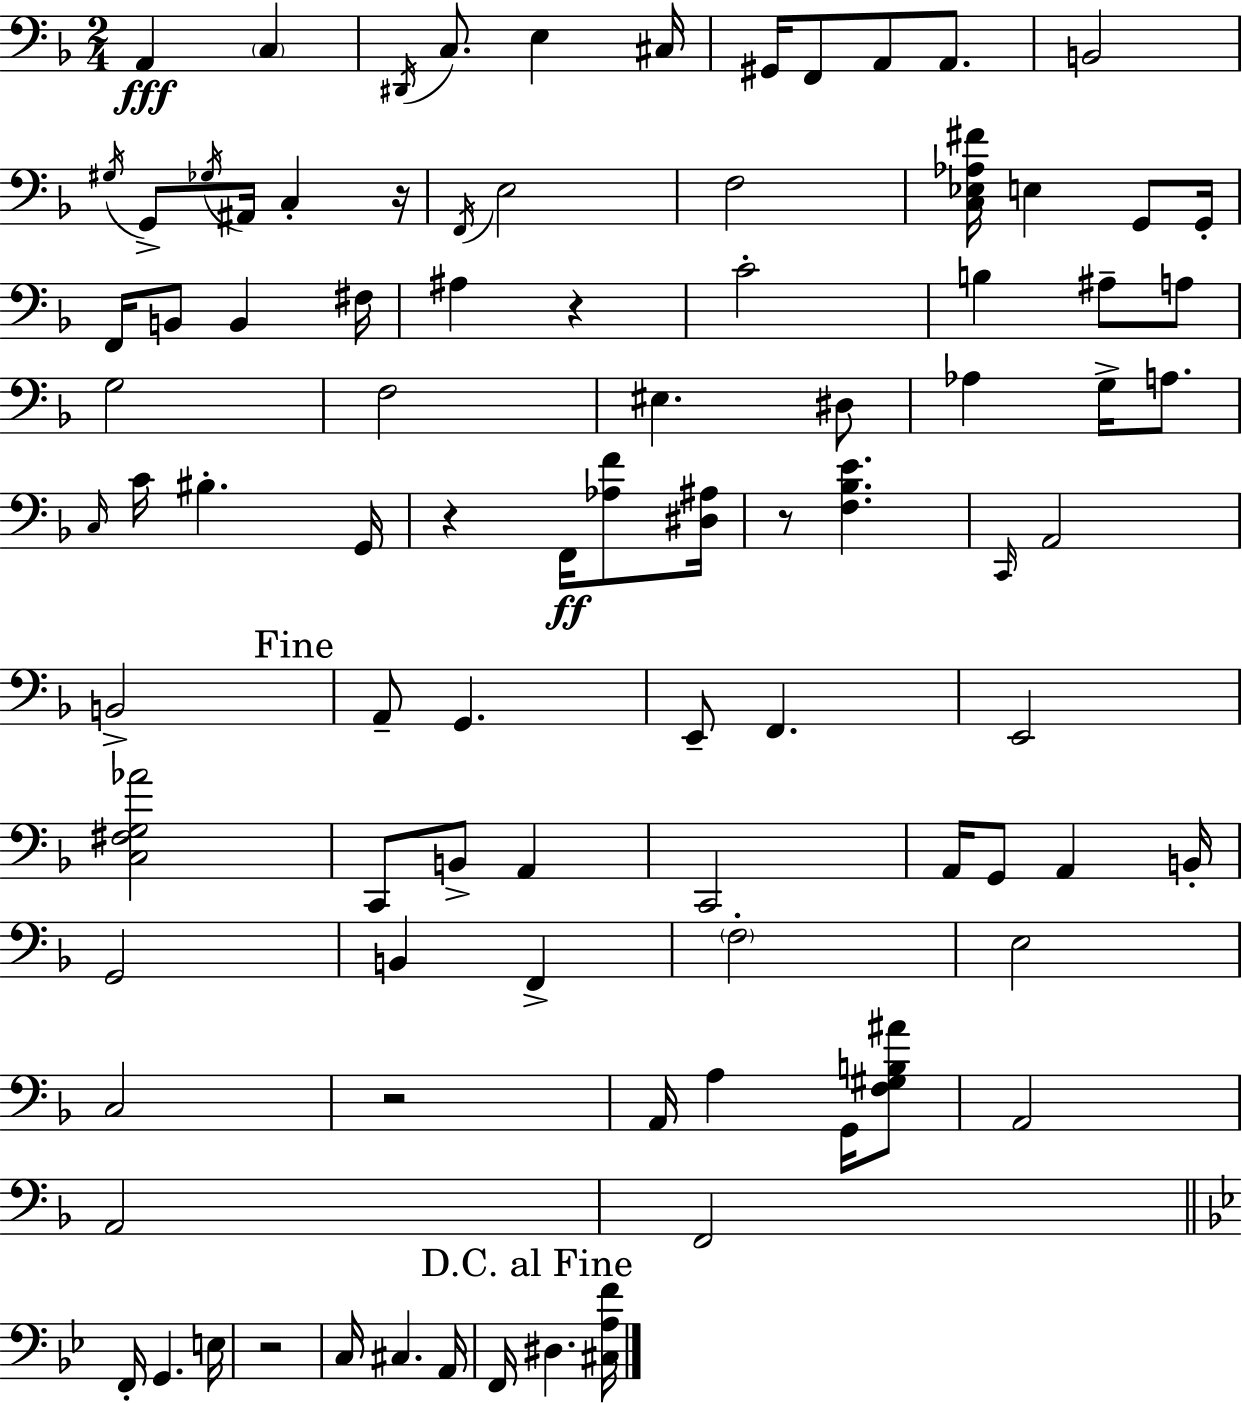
{
  \clef bass
  \numericTimeSignature
  \time 2/4
  \key d \minor
  a,4\fff \parenthesize c4 | \acciaccatura { dis,16 } c8. e4 cis16 | gis,16 f,8 a,8 a,8. | b,2 | \break \acciaccatura { gis16 } g,8-> \acciaccatura { ges16 } ais,16 c4-. r16 | \acciaccatura { f,16 } e2 | f2 | <c ees aes fis'>16 e4 g,8 g,16-. | \break f,16 b,8 b,4 fis16 | ais4 r4 | c'2-. | b4 ais8-- a8 | \break g2 | f2 | eis4. dis8 | aes4 g16-> a8. | \break \grace { c16 } c'16 bis4.-. g,16 | r4 f,16\ff <aes f'>8 <dis ais>16 | r8 <f bes e'>4. | \grace { c,16 } a,2 | \break b,2-> | \once \override Score.RehearsalMark.break-visibility = #begin-of-line-invisible \once \override Score.RehearsalMark.self-alignment-X = #RIGHT \mark "Fine" a,8-- g,4. | e,8-- f,4. | e,2 | \break <c fis g aes'>2 | c,8 b,8-> a,4 | c,2 | a,16 g,8 a,4 b,16-. | \break g,2 | b,4 f,4-> | \parenthesize f2-. | e2 | \break c2 | r2 | a,16 a4 g,16 <f gis b ais'>8 | a,2 | \break a,2 | f,2 | \bar "||" \break \key bes \major f,16-. g,4. e16 | r2 | c16 cis4. a,16 | f,16 dis4. <cis a f'>16 | \break \once \override Score.RehearsalMark.break-visibility = #begin-of-line-invisible \once \override Score.RehearsalMark.self-alignment-X = #RIGHT \mark "D.C. al Fine" \bar "|."
}